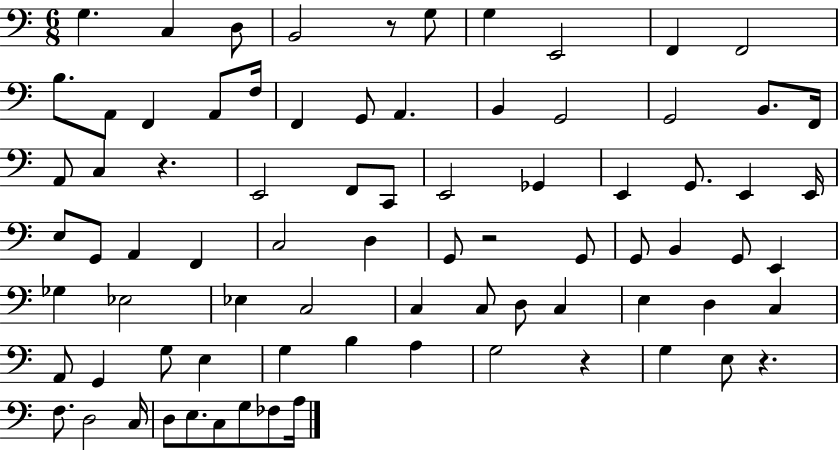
X:1
T:
M:6/8
L:1/8
K:C clef=bass
G,3 C,2 D, | B,,4 z G, | G,2 E,,4 | F,,2 F,,4 |
B,3/2 A,, F,,2 A,, F,/2 | F,,2 G,, A,,3 | B,,2 G,,4 | G,,4 B,,3/2 F,,/2 |
A,, C,2 z3 | E,,4 F,, C,, | E,,4 _G,,2 | E,,2 G,,3/2 E,,2 E,,/2 |
E, G,, A,,2 F,,2 | C,4 D,2 | G,, z4 G,, | G,, B,,2 G,, E,,2 |
_G,2 _E,4 | _E,2 C,4 | C,2 C, D, C,2 | E,2 D,2 C,2 |
A,, G,,2 G, E,2 | G,2 B,2 A,2 | G,4 z2 | G,2 E, z3 |
F,3/2 D,4 C,/2 | D, E,3/2 C, G, _F, A,/2 |]